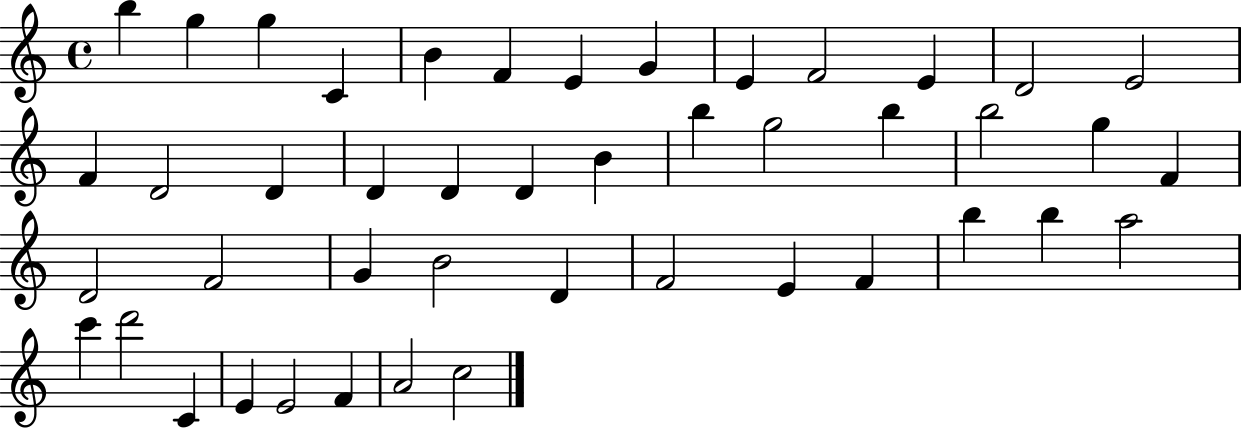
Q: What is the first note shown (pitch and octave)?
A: B5